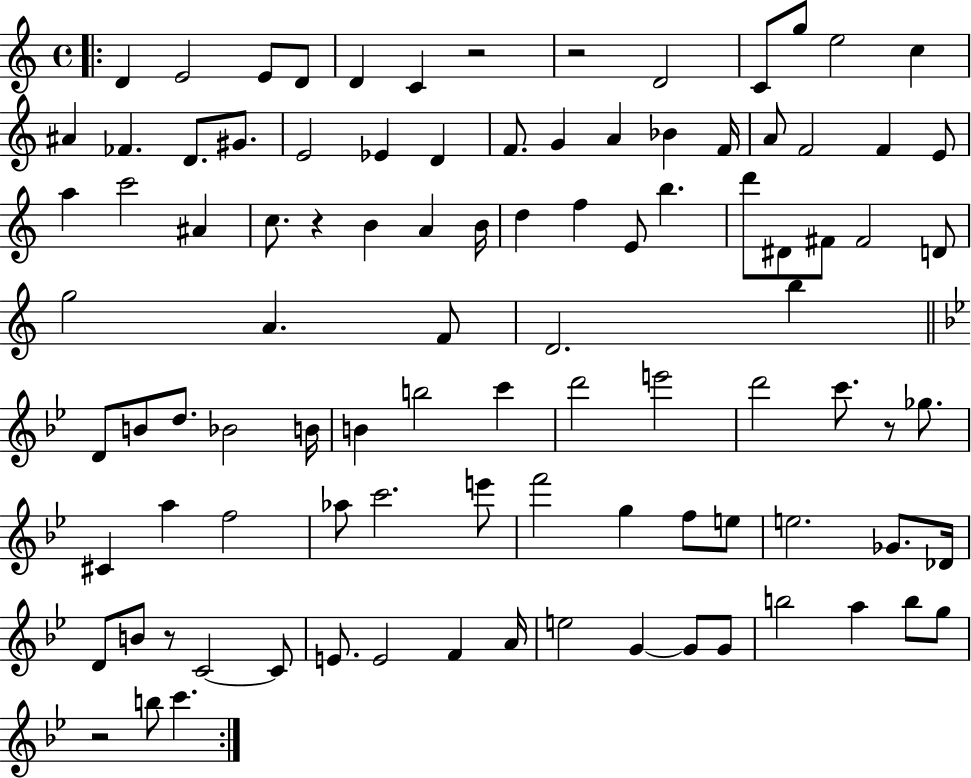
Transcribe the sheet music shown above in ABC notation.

X:1
T:
M:C
L:1/8
K:C
|: D2 E4 E D | D2 C2 z4 | z4 D4 | C g e4 c2 |
^A2 _F3 D3/2 ^G3/2 | E4 _E2 D2 | F3/2 G2 A2 _B2 F/2 | A F4 F2 E |
a2 c'4 ^A2 | c3/2 z2 B2 A2 B/2 | d2 f2 E b3 | d' ^D ^F ^F4 =D |
g4 A3 F | D6 b2 ||
K:Gm
D =B d3/2 _B4 =B/2 | =B2 =b4 c'2 | d'4 =e'4 | d'4 c'3/2 z _g3/2 |
^C2 a2 f4 | _a c'6 =e' | f'4 g2 f =e | =e6 _G3/2 _D/2 |
D =B z C4- C | =E3/2 =E4 F2 A/2 | =e4 G2- G G | =b4 a2 =b g |
z4 =b c'3 :|